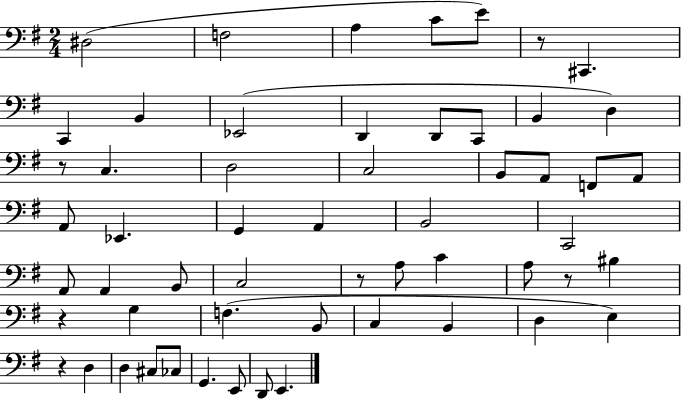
D#3/h F3/h A3/q C4/e E4/e R/e C#2/q. C2/q B2/q Eb2/h D2/q D2/e C2/e B2/q D3/q R/e C3/q. D3/h C3/h B2/e A2/e F2/e A2/e A2/e Eb2/q. G2/q A2/q B2/h C2/h A2/e A2/q B2/e C3/h R/e A3/e C4/q A3/e R/e B#3/q R/q G3/q F3/q. B2/e C3/q B2/q D3/q E3/q R/q D3/q D3/q C#3/e Cb3/e G2/q. E2/e D2/e E2/q.